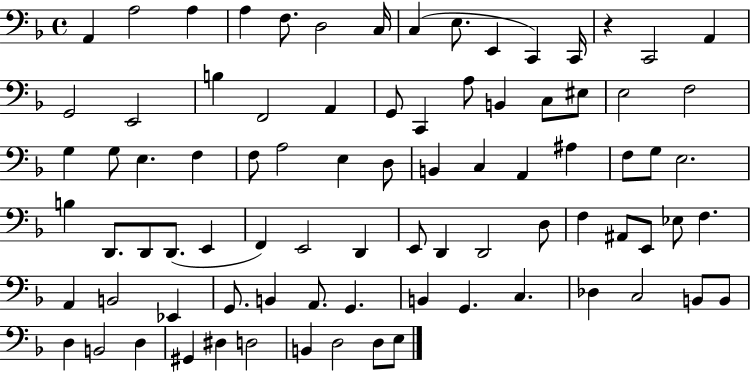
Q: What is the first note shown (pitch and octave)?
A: A2